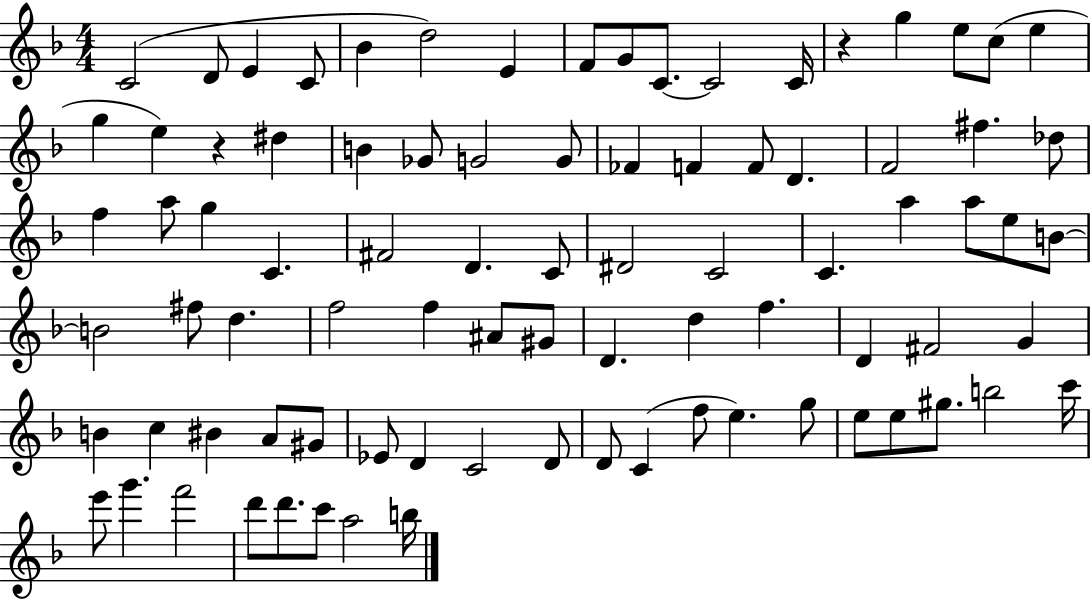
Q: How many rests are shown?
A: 2